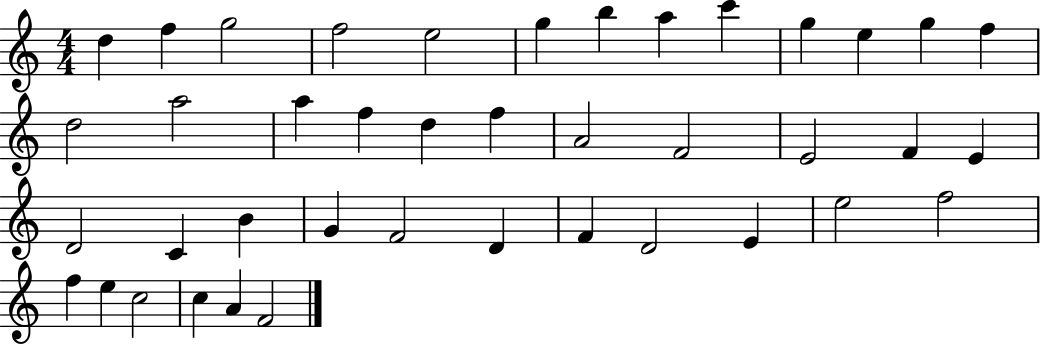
X:1
T:
M:4/4
L:1/8
K:C
d2 f2 g4 | f4 e4 | g2 b2 a2 c'2 | g2 e2 g2 f2 |
d4 a4 | a2 f2 d2 f2 | A4 F4 | E4 F2 E2 |
D4 C2 B2 | G2 F4 D2 | F2 D4 E2 | e4 f4 |
f2 e2 c4 | c2 A2 F4 |]